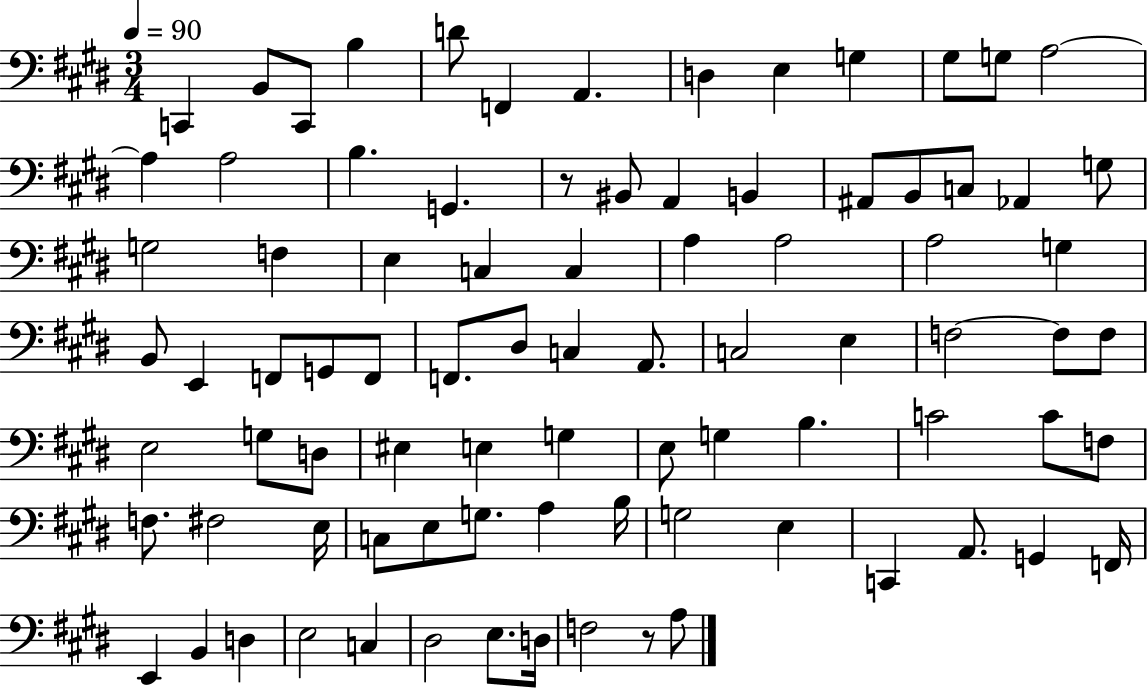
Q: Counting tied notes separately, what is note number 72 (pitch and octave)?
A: A2